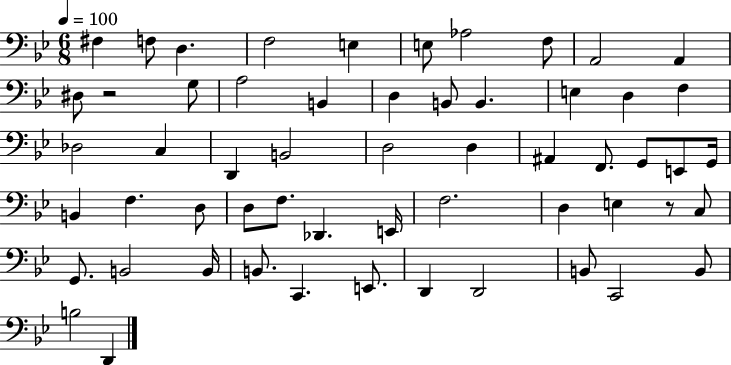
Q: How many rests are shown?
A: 2